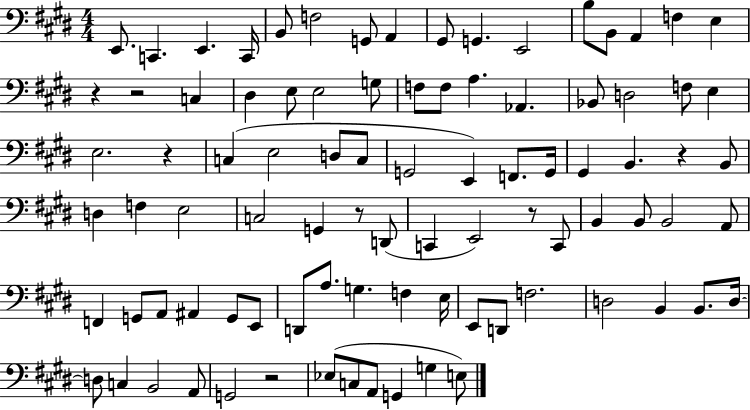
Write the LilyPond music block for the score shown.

{
  \clef bass
  \numericTimeSignature
  \time 4/4
  \key e \major
  e,8. c,4. e,4. c,16 | b,8 f2 g,8 a,4 | gis,8 g,4. e,2 | b8 b,8 a,4 f4 e4 | \break r4 r2 c4 | dis4 e8 e2 g8 | f8 f8 a4. aes,4. | bes,8 d2 f8 e4 | \break e2. r4 | c4( e2 d8 c8 | g,2 e,4) f,8. g,16 | gis,4 b,4. r4 b,8 | \break d4 f4 e2 | c2 g,4 r8 d,8( | c,4 e,2) r8 c,8 | b,4 b,8 b,2 a,8 | \break f,4 g,8 a,8 ais,4 g,8 e,8 | d,8 a8. g4. f4 e16 | e,8 d,8 f2. | d2 b,4 b,8. d16~ | \break d8 c4 b,2 a,8 | g,2 r2 | ees8( c8 a,8 g,4 g4 e8) | \bar "|."
}